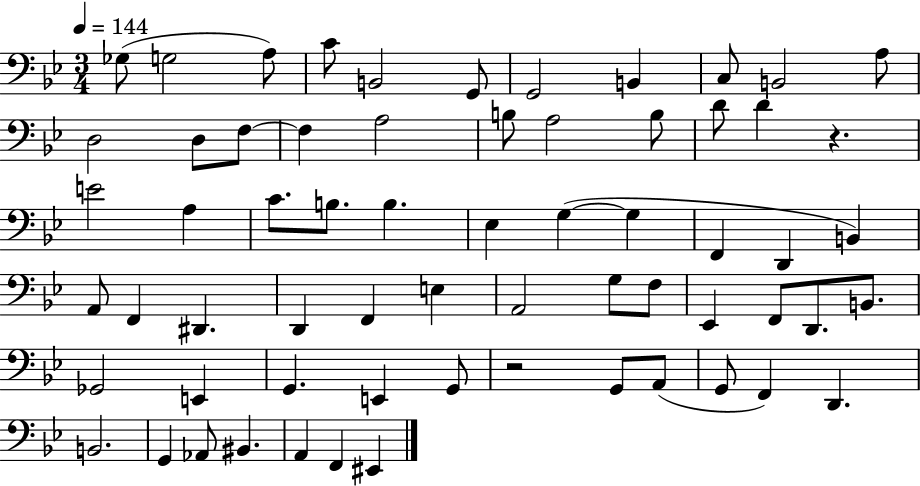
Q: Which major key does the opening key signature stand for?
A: Bb major